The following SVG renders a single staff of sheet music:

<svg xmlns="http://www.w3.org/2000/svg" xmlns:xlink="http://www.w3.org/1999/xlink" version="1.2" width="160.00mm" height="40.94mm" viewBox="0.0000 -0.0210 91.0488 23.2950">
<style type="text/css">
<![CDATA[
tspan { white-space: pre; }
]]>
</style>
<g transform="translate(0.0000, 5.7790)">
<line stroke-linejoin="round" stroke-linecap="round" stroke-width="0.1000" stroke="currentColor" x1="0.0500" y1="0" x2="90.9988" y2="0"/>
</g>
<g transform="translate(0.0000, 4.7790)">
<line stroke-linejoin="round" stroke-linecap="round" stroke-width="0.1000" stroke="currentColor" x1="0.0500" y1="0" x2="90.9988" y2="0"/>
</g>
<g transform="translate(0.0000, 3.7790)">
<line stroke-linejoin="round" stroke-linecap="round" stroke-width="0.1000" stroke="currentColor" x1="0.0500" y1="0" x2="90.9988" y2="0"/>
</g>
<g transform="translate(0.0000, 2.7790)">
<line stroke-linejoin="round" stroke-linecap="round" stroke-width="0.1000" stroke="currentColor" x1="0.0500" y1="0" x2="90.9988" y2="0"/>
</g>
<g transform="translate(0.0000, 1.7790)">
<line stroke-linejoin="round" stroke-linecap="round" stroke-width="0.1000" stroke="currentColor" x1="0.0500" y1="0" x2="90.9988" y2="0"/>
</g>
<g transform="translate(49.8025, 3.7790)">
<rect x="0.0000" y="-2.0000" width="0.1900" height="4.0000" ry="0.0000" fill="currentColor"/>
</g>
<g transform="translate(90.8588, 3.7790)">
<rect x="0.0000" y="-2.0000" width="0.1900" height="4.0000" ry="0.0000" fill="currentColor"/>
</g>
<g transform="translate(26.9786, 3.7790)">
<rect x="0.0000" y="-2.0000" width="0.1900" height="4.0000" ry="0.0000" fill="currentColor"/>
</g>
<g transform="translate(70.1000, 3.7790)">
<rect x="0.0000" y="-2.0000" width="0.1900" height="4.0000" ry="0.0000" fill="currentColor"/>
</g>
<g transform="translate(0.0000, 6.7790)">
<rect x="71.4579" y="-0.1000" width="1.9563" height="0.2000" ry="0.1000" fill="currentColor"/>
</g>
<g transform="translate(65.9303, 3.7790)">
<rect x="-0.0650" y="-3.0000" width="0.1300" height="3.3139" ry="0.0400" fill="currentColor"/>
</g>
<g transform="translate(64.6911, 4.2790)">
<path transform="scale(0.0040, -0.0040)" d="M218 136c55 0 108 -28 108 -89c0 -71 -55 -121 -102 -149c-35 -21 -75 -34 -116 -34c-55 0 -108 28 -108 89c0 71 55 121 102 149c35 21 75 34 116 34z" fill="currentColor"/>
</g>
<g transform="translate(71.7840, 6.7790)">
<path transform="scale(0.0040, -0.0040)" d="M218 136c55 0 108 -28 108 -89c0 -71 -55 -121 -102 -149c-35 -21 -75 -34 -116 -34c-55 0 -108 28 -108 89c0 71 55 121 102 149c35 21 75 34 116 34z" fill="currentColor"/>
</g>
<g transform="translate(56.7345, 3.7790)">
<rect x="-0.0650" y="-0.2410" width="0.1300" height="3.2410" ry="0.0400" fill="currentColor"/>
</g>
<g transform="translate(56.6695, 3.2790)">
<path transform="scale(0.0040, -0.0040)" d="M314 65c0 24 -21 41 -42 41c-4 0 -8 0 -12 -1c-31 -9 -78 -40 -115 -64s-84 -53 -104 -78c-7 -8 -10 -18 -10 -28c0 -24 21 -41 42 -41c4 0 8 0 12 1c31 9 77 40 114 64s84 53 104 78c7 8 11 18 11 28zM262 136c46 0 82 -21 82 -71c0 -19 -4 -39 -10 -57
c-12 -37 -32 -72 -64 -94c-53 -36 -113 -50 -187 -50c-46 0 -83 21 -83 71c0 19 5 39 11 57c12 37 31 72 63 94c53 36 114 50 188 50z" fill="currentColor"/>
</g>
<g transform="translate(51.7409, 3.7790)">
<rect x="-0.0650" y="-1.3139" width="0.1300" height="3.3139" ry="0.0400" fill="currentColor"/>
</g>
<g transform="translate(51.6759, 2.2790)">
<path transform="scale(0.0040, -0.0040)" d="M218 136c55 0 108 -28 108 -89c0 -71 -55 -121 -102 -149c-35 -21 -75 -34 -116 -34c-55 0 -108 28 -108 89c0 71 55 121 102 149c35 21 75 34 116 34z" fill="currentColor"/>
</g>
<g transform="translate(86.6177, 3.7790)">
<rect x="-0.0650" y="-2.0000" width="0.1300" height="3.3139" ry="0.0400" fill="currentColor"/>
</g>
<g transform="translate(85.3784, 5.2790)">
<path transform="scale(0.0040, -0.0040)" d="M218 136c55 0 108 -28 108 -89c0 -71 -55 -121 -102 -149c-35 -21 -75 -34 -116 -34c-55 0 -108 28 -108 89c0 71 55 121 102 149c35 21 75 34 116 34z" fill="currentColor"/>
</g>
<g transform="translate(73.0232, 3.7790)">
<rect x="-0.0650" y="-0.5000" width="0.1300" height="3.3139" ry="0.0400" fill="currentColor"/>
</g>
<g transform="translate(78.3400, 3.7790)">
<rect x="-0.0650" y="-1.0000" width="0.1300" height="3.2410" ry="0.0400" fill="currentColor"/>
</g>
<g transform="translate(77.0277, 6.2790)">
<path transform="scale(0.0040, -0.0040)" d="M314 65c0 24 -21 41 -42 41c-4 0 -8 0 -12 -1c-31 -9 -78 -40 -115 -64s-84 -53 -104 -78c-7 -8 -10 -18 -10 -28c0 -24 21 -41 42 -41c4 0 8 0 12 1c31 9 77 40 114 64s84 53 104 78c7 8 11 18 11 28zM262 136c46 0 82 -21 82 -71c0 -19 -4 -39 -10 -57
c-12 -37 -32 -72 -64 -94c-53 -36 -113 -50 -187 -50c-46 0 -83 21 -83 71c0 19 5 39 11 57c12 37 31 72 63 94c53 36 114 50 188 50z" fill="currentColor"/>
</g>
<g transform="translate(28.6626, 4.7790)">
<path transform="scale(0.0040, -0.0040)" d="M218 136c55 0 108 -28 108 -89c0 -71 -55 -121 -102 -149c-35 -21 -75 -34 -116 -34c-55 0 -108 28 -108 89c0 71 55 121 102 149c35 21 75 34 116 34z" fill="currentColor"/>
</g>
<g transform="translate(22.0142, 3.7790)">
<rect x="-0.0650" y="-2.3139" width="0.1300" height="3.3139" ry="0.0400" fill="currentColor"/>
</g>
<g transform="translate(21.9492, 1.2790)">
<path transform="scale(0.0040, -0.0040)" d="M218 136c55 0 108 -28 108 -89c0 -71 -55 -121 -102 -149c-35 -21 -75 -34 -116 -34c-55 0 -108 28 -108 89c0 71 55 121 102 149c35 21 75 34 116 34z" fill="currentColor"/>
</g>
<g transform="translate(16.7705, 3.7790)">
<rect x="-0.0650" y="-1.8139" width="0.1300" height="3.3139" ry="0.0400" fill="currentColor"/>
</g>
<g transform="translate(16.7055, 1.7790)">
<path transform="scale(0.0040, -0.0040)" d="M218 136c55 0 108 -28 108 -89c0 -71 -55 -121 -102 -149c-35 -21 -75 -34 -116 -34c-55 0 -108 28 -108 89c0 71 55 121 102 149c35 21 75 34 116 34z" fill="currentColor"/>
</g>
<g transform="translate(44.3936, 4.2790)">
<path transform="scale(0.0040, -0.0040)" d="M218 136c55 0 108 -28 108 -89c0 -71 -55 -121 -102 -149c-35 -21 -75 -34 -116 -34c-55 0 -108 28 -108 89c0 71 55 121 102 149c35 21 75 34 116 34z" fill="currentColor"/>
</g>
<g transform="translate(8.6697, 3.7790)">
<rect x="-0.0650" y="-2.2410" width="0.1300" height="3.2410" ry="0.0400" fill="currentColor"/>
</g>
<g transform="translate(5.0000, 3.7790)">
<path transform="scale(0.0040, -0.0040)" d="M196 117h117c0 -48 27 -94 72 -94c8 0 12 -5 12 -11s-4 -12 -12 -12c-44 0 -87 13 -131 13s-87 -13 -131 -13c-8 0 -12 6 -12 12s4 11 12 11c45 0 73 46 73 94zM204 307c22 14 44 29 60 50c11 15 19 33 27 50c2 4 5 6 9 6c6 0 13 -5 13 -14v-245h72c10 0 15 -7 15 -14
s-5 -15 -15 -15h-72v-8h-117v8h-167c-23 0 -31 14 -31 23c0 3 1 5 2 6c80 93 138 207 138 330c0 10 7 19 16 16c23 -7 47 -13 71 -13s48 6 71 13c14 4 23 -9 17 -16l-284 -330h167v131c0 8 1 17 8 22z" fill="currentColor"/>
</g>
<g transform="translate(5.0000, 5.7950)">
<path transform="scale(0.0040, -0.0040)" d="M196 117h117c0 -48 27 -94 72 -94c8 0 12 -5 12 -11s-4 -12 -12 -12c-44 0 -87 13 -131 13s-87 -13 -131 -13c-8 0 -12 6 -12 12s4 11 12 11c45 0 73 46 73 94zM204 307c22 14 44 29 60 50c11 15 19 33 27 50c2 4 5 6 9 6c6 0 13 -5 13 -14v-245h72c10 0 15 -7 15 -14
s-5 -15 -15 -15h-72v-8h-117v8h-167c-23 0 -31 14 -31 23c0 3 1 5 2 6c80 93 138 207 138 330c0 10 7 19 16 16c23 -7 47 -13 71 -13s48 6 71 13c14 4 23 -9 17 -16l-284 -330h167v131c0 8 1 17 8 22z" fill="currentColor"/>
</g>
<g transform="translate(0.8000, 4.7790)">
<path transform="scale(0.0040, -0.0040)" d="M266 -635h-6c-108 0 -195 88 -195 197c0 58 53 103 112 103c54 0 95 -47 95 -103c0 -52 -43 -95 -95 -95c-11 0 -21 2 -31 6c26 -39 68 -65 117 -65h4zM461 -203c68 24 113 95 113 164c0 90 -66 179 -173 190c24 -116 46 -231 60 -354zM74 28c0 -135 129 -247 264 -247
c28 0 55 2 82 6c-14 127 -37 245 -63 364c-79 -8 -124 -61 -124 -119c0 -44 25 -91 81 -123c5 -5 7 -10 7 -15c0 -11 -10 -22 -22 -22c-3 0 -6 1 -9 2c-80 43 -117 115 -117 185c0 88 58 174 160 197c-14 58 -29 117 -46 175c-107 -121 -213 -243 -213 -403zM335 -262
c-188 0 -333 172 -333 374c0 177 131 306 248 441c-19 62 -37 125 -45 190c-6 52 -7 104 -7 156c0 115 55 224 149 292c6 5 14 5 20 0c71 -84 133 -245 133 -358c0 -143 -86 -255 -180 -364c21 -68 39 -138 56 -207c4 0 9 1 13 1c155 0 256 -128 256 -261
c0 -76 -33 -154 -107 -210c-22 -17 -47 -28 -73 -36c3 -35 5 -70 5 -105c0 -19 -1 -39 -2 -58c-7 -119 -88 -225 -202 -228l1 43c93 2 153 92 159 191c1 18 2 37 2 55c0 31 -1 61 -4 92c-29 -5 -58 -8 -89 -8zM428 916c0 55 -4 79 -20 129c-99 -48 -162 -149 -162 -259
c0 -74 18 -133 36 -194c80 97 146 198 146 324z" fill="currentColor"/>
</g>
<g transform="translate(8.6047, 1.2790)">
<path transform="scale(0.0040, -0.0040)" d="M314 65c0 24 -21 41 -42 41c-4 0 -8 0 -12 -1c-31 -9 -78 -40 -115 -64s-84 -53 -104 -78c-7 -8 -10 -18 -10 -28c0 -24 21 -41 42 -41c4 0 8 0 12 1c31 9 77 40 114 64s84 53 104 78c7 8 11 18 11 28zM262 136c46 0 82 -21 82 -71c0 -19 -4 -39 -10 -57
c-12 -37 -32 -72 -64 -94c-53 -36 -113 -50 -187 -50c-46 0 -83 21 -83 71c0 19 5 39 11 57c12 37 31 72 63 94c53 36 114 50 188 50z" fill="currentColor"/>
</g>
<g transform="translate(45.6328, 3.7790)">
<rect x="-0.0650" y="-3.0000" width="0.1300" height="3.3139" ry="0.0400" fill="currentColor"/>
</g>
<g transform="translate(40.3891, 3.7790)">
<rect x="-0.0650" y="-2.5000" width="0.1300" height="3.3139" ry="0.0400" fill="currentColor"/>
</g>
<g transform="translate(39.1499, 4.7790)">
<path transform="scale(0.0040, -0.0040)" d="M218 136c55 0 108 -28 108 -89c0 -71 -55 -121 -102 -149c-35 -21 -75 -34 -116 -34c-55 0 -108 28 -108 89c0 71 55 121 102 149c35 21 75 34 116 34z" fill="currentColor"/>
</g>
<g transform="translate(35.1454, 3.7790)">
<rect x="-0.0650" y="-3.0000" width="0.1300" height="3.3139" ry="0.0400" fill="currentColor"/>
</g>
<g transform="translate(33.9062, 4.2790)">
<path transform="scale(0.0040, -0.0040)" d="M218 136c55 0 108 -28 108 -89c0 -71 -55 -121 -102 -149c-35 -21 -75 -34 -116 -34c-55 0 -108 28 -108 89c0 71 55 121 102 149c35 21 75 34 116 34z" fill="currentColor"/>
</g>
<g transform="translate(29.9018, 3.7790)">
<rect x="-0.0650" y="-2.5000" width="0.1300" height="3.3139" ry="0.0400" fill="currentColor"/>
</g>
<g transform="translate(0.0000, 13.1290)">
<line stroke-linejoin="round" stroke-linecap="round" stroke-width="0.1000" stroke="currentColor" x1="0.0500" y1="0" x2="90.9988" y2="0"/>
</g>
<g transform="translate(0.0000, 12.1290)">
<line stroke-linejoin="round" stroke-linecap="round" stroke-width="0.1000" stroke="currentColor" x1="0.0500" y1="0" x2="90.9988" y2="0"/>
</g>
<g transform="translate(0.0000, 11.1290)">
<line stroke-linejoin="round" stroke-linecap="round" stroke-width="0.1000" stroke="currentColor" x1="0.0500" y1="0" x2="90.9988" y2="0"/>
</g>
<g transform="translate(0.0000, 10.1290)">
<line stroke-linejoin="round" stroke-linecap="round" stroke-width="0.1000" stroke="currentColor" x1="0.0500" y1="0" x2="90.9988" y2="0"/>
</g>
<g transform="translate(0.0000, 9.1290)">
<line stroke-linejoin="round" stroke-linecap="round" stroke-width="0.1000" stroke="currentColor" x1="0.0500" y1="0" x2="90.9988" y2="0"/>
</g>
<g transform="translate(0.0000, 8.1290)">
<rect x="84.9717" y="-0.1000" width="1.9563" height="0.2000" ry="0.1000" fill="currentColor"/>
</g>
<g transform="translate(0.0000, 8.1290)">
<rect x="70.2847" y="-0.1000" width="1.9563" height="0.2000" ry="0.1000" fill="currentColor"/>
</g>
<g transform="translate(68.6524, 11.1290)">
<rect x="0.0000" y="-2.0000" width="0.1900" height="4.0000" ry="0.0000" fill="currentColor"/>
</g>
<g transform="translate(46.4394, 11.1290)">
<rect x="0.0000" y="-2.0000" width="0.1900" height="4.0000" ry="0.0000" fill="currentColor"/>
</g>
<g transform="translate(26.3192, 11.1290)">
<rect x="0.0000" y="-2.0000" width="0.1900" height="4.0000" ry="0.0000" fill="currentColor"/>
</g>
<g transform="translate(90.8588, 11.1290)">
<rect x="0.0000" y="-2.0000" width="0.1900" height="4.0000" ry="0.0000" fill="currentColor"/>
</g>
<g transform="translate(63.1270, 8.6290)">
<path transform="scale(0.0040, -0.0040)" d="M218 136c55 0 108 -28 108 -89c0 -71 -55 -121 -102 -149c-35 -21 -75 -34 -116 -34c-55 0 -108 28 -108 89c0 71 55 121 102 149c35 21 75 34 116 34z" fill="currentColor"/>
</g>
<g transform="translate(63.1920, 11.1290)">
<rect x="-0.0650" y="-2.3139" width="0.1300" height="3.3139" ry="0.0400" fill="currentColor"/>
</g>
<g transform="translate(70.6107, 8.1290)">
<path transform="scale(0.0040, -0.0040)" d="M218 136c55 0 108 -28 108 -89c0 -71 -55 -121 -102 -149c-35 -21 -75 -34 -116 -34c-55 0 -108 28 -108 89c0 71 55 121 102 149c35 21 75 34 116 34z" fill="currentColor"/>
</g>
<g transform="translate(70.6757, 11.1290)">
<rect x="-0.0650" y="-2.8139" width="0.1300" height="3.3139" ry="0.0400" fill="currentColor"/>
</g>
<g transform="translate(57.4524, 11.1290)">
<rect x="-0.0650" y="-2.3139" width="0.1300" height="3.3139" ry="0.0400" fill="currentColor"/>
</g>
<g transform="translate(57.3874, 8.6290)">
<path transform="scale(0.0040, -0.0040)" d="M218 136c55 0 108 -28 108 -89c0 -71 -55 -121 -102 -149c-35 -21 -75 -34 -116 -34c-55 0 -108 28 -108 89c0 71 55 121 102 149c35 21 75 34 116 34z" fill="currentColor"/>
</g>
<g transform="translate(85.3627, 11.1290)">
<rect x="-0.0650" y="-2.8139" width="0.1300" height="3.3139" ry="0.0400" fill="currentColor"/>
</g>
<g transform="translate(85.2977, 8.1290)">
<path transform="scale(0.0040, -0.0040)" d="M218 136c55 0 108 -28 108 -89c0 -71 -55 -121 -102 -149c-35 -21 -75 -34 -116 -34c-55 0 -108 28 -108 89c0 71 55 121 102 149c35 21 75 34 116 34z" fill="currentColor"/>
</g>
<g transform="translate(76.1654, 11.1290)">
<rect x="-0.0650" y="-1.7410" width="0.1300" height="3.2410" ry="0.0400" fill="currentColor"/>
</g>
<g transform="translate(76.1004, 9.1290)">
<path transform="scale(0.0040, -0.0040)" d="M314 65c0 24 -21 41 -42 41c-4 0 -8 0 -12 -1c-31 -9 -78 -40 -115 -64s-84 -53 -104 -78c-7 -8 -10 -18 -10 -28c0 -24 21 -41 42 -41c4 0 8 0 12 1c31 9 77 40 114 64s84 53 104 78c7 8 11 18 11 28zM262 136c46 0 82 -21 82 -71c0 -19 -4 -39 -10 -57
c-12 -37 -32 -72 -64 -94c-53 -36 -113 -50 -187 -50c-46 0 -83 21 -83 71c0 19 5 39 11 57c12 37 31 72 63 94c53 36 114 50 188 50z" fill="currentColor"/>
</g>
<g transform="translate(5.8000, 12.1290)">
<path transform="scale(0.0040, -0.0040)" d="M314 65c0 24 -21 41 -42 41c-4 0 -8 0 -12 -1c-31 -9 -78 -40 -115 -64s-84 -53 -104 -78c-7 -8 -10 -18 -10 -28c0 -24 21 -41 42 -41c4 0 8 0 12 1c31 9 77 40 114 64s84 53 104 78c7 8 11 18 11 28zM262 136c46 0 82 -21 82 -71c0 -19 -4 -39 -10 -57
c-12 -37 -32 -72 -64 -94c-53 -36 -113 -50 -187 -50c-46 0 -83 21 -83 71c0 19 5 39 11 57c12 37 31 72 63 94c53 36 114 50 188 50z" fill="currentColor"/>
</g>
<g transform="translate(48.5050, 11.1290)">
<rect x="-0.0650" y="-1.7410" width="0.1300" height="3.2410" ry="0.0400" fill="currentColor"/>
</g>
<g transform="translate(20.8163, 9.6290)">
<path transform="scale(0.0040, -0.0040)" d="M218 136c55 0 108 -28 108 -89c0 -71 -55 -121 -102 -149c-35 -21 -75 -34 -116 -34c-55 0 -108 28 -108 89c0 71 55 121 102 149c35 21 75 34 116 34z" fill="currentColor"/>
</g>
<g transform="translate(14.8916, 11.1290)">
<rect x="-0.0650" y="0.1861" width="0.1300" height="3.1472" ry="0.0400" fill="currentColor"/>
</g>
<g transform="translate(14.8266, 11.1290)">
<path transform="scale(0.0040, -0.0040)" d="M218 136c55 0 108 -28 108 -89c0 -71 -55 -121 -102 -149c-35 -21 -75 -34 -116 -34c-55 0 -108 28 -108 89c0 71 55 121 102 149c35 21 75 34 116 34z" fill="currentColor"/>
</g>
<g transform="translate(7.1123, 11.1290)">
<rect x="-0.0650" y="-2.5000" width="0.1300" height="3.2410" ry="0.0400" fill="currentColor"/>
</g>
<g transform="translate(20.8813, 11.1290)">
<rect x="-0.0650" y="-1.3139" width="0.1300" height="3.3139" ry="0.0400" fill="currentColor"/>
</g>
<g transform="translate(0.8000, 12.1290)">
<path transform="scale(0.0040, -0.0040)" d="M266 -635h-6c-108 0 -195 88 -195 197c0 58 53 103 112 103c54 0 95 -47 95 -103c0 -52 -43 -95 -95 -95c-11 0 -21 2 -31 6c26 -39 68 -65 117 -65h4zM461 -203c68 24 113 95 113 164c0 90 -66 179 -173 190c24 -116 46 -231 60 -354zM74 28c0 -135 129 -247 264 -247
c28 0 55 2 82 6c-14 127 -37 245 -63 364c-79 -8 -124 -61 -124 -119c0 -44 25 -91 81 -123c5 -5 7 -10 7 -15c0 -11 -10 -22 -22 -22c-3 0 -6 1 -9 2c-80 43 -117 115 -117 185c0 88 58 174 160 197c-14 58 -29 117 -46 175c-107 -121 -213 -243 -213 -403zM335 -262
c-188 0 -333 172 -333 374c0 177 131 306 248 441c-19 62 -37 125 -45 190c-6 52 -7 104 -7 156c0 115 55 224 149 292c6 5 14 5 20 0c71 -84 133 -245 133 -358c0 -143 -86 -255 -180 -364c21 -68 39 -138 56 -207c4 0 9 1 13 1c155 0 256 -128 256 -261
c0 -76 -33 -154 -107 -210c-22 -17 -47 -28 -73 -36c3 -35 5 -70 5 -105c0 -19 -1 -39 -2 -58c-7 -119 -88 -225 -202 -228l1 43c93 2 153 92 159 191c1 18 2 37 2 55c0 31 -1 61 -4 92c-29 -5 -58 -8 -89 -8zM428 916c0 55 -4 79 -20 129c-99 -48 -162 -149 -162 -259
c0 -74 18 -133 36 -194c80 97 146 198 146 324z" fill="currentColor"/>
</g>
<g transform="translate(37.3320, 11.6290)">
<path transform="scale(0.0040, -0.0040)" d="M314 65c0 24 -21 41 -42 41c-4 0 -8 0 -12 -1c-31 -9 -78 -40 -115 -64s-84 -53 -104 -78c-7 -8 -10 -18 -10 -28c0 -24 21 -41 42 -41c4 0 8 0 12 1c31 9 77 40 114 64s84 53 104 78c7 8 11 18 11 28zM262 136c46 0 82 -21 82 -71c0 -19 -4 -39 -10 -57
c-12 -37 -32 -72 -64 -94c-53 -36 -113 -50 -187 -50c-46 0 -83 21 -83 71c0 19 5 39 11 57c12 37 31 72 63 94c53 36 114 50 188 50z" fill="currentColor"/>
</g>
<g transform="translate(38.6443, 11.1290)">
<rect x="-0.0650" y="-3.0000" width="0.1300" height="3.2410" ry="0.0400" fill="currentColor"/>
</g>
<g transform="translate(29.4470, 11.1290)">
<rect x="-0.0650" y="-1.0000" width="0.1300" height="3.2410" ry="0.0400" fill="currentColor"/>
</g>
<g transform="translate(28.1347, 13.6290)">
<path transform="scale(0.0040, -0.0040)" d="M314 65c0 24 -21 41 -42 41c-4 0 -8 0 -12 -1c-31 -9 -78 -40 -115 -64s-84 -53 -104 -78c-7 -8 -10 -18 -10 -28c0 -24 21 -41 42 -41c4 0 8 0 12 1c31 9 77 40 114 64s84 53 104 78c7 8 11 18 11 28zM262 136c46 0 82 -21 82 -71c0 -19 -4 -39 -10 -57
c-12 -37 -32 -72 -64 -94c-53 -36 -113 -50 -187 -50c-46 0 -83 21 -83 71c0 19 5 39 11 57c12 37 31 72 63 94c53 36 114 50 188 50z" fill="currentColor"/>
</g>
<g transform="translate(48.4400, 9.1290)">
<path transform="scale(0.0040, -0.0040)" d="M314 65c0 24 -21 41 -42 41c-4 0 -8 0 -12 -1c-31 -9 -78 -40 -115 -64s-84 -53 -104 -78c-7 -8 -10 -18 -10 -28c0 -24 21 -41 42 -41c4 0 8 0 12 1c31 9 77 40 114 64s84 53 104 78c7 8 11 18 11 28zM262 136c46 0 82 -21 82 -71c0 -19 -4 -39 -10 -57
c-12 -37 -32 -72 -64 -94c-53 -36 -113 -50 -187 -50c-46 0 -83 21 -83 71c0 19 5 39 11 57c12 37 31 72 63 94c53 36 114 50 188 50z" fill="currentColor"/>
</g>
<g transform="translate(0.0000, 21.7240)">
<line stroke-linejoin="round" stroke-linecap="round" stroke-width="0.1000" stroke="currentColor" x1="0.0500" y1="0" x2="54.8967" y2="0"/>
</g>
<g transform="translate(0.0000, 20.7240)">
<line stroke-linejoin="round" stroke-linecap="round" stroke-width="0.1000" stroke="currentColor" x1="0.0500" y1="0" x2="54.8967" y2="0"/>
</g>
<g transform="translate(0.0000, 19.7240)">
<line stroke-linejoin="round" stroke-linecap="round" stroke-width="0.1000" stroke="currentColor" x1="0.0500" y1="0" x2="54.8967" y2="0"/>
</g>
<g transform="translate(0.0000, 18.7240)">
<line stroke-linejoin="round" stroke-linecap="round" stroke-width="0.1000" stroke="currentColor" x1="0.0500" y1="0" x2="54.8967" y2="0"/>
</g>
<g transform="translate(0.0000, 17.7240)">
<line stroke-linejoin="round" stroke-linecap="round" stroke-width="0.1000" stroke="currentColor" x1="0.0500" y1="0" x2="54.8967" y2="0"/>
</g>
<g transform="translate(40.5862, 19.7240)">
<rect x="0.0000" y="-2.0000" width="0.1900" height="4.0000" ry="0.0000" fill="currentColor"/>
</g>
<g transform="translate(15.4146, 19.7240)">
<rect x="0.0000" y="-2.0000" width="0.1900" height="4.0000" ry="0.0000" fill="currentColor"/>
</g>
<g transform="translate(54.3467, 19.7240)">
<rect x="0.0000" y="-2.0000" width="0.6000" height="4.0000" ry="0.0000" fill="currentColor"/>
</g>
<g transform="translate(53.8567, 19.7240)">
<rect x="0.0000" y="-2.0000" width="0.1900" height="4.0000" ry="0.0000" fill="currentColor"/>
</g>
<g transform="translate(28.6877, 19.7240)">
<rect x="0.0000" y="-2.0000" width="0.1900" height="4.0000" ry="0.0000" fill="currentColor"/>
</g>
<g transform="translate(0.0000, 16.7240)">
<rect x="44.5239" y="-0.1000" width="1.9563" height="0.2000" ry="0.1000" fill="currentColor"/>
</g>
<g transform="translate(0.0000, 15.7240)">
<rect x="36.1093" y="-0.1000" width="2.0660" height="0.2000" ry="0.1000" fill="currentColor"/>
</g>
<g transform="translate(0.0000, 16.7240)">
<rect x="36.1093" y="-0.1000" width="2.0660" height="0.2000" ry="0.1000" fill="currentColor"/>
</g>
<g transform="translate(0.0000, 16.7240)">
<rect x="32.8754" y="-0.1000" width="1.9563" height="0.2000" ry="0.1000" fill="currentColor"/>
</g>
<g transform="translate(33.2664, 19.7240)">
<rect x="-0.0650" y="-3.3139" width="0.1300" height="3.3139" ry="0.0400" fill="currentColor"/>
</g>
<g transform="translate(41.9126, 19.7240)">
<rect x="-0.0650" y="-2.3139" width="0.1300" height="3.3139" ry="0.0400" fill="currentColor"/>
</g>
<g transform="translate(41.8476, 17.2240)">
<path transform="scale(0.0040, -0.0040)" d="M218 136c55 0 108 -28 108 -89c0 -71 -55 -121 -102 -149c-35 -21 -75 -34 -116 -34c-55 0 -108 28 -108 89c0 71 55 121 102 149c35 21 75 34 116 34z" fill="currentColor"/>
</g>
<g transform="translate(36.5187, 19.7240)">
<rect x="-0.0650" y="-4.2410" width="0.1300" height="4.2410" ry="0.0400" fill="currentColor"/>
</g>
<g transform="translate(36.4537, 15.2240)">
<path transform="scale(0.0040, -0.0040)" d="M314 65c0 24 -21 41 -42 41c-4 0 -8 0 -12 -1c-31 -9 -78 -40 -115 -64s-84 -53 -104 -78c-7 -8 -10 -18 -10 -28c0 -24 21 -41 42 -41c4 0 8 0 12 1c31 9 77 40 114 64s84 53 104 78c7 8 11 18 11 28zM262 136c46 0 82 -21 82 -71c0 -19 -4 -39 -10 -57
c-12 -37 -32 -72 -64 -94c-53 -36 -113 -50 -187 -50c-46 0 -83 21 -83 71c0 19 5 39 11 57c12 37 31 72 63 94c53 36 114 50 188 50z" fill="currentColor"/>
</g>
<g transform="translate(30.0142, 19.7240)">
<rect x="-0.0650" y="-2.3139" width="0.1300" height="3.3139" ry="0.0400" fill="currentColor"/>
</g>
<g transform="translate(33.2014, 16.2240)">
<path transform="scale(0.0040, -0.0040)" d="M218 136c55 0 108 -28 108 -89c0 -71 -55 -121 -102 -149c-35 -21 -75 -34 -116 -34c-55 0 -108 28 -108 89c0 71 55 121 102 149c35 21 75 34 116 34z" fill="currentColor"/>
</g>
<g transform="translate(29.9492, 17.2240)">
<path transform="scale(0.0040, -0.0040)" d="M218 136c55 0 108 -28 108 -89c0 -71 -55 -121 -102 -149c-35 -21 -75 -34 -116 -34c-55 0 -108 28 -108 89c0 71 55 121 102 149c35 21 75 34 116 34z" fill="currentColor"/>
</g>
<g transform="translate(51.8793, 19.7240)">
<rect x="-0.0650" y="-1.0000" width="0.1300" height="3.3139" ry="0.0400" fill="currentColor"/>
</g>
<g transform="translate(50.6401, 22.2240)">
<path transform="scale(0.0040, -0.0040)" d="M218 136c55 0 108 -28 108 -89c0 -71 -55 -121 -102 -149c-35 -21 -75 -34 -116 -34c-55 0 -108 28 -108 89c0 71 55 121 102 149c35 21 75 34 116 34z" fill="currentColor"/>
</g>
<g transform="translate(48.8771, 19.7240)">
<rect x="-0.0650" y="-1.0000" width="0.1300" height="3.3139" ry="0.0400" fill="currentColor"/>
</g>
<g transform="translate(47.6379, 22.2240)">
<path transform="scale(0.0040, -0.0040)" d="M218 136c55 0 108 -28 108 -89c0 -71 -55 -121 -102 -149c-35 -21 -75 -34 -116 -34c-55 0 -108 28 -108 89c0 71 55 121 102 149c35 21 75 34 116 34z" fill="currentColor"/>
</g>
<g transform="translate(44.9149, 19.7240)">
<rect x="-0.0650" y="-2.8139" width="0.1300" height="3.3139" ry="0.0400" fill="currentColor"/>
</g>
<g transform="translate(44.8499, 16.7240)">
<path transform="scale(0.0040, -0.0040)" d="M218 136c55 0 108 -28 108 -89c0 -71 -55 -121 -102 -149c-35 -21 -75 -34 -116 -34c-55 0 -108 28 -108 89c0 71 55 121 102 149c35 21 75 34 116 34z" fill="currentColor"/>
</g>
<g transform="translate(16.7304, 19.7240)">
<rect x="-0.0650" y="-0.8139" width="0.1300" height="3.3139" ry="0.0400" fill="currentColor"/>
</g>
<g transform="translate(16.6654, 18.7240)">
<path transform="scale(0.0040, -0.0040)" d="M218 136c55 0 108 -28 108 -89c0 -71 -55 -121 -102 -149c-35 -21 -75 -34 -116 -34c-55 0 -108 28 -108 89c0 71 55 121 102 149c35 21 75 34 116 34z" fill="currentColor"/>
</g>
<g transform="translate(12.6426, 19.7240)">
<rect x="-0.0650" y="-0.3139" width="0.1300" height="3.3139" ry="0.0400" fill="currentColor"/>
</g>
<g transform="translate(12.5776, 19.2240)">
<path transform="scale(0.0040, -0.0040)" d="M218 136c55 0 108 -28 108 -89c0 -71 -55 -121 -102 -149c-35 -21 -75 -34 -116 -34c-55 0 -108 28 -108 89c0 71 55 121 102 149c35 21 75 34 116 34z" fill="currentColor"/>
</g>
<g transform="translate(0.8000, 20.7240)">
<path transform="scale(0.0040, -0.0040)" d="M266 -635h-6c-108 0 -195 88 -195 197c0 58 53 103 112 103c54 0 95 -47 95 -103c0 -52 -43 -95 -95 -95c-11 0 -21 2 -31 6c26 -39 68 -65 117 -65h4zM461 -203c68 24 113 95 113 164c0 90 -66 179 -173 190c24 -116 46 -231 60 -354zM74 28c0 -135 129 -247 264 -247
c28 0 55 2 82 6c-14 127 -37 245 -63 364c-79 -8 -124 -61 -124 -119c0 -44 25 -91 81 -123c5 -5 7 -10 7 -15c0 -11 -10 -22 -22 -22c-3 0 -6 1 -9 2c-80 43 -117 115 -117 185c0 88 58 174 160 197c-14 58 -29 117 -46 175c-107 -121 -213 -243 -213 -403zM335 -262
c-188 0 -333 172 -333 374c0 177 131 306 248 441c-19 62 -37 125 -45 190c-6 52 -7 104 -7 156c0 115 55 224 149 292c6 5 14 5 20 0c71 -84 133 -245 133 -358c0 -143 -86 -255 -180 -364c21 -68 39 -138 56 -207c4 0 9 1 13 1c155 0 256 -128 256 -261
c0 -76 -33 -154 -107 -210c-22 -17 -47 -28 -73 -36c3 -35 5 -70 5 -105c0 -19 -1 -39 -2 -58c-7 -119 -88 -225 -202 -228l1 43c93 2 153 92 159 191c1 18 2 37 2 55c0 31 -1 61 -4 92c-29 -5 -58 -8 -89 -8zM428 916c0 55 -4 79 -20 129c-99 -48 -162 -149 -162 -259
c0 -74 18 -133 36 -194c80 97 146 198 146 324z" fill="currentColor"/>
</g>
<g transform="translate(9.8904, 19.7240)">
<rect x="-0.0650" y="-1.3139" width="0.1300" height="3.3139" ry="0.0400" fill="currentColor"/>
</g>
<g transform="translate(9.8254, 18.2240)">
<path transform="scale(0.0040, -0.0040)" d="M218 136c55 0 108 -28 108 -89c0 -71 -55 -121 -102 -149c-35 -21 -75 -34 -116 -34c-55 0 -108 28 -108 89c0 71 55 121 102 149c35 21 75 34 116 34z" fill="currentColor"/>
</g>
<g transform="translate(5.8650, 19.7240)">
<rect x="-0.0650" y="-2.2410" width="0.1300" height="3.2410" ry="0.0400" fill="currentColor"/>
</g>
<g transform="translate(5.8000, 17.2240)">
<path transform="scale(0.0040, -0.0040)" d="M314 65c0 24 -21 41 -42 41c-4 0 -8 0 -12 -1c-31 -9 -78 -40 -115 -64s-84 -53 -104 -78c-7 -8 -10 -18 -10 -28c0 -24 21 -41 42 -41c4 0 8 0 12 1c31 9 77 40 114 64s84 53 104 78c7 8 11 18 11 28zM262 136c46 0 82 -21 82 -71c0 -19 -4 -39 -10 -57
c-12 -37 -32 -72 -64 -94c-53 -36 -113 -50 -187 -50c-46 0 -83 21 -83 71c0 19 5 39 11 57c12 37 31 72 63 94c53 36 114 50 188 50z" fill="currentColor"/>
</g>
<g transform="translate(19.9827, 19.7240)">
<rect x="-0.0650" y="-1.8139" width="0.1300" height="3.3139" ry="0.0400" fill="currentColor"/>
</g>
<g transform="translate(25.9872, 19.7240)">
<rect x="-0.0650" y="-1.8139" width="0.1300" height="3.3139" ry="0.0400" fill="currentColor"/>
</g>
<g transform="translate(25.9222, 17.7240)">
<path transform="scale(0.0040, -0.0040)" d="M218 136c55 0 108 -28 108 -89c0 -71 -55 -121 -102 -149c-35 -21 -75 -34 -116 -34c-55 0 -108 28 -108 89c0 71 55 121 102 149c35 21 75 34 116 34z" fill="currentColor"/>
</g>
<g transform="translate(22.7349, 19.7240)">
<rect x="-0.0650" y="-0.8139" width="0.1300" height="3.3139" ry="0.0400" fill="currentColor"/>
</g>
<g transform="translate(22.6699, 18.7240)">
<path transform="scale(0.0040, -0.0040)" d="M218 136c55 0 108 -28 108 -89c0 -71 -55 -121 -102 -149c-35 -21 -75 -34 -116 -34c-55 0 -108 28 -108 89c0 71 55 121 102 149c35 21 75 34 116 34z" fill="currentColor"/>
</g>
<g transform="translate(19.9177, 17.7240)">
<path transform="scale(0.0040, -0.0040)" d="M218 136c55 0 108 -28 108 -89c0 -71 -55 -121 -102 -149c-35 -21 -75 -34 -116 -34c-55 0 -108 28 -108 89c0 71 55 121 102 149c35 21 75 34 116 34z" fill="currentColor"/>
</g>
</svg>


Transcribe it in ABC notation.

X:1
T:
M:4/4
L:1/8
K:C
g4 f2 g2 | G2 A2 G2 A2 | e2 c4 A2 | C2 D4 F2 |
G4 B2 e2 | D4 A4 | f4 g2 g2 | a2 f4 a2 |
g4 e2 c2 | d2 f2 d2 f2 | g2 b2 d'4 | g2 a2 D2 D2 |]